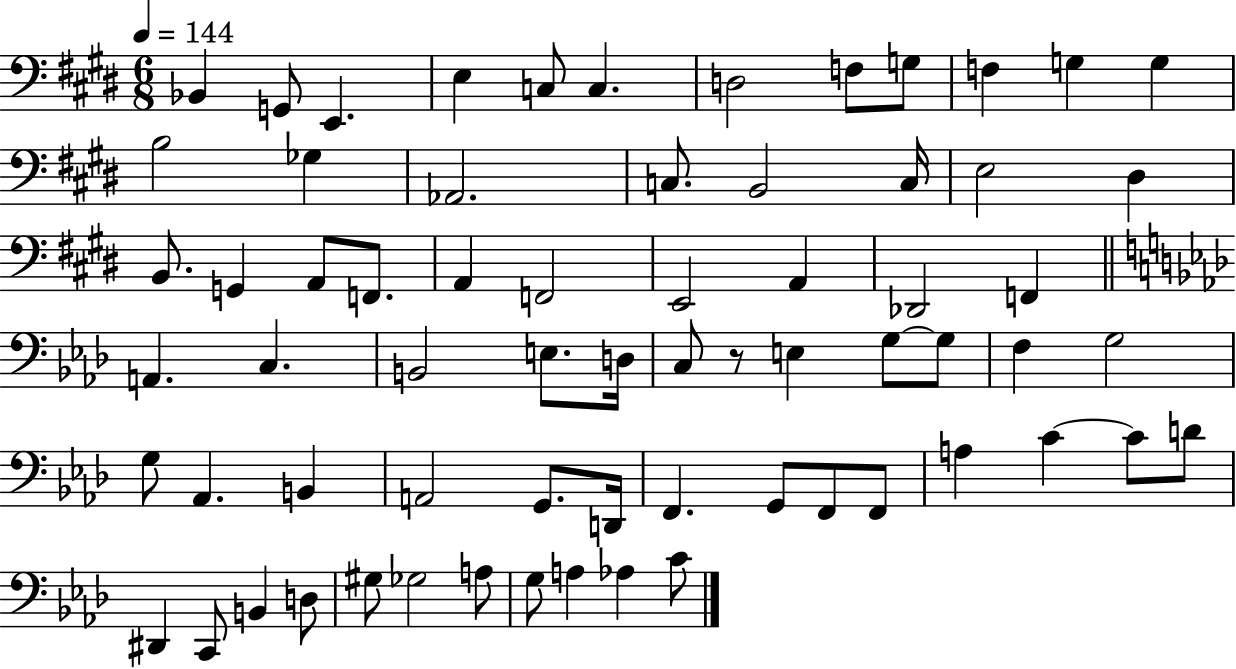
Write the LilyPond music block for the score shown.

{
  \clef bass
  \numericTimeSignature
  \time 6/8
  \key e \major
  \tempo 4 = 144
  bes,4 g,8 e,4. | e4 c8 c4. | d2 f8 g8 | f4 g4 g4 | \break b2 ges4 | aes,2. | c8. b,2 c16 | e2 dis4 | \break b,8. g,4 a,8 f,8. | a,4 f,2 | e,2 a,4 | des,2 f,4 | \break \bar "||" \break \key aes \major a,4. c4. | b,2 e8. d16 | c8 r8 e4 g8~ g8 | f4 g2 | \break g8 aes,4. b,4 | a,2 g,8. d,16 | f,4. g,8 f,8 f,8 | a4 c'4~ c'8 d'8 | \break dis,4 c,8 b,4 d8 | gis8 ges2 a8 | g8 a4 aes4 c'8 | \bar "|."
}